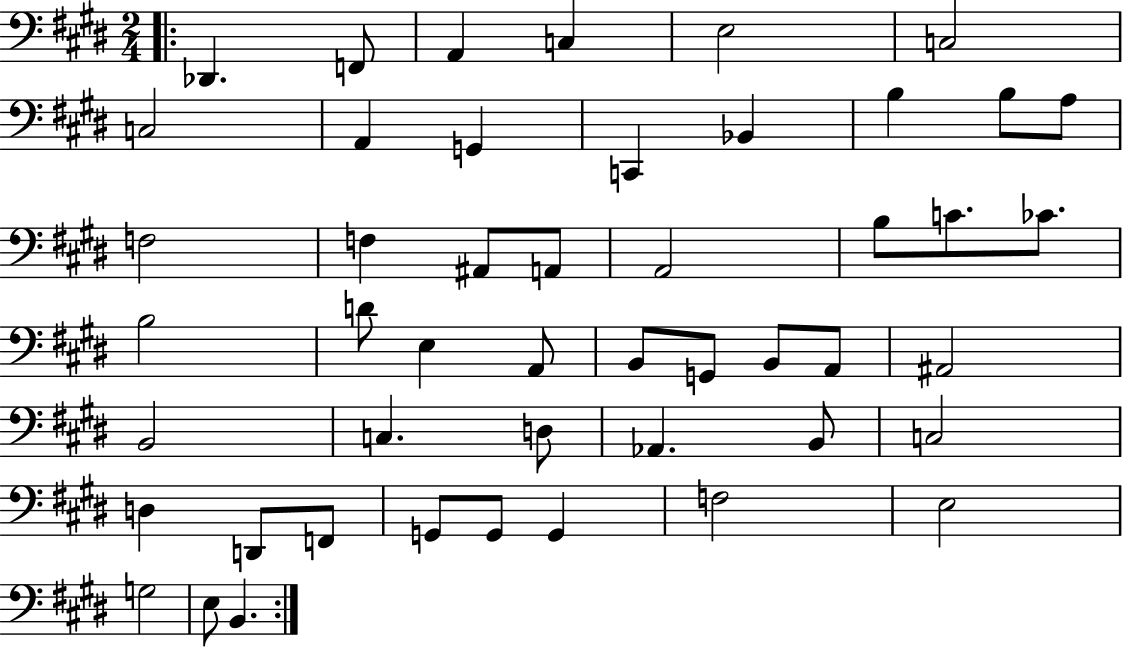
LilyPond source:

{
  \clef bass
  \numericTimeSignature
  \time 2/4
  \key e \major
  \repeat volta 2 { \bar ".|:" des,4. f,8 | a,4 c4 | e2 | c2 | \break c2 | a,4 g,4 | c,4 bes,4 | b4 b8 a8 | \break f2 | f4 ais,8 a,8 | a,2 | b8 c'8. ces'8. | \break b2 | d'8 e4 a,8 | b,8 g,8 b,8 a,8 | ais,2 | \break b,2 | c4. d8 | aes,4. b,8 | c2 | \break d4 d,8 f,8 | g,8 g,8 g,4 | f2 | e2 | \break g2 | e8 b,4. | }
}